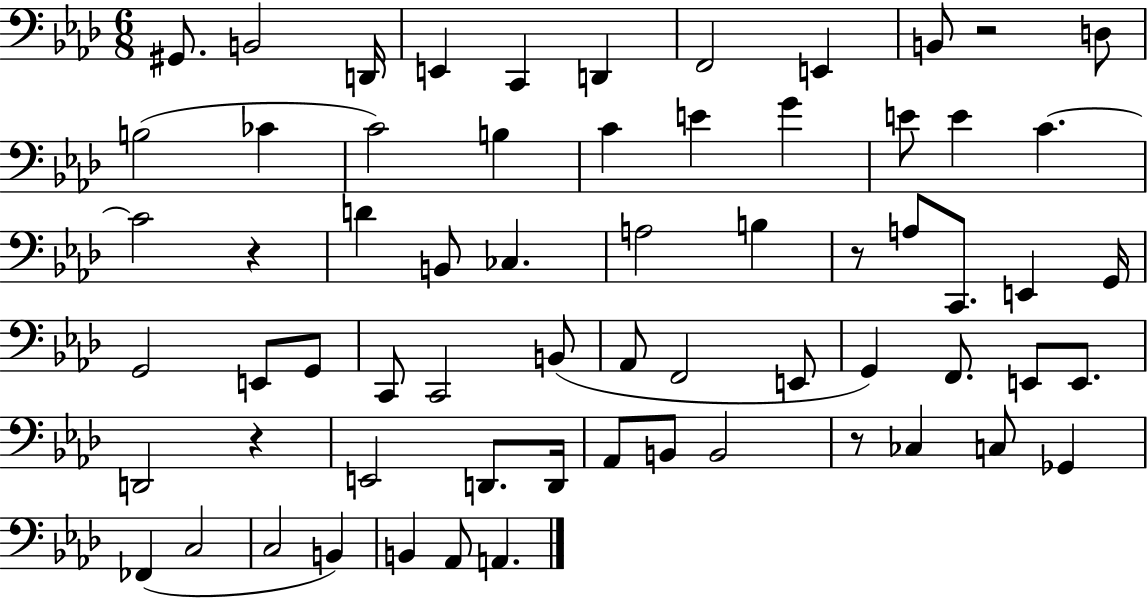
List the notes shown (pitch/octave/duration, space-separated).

G#2/e. B2/h D2/s E2/q C2/q D2/q F2/h E2/q B2/e R/h D3/e B3/h Cb4/q C4/h B3/q C4/q E4/q G4/q E4/e E4/q C4/q. C4/h R/q D4/q B2/e Cb3/q. A3/h B3/q R/e A3/e C2/e. E2/q G2/s G2/h E2/e G2/e C2/e C2/h B2/e Ab2/e F2/h E2/e G2/q F2/e. E2/e E2/e. D2/h R/q E2/h D2/e. D2/s Ab2/e B2/e B2/h R/e Cb3/q C3/e Gb2/q Fb2/q C3/h C3/h B2/q B2/q Ab2/e A2/q.